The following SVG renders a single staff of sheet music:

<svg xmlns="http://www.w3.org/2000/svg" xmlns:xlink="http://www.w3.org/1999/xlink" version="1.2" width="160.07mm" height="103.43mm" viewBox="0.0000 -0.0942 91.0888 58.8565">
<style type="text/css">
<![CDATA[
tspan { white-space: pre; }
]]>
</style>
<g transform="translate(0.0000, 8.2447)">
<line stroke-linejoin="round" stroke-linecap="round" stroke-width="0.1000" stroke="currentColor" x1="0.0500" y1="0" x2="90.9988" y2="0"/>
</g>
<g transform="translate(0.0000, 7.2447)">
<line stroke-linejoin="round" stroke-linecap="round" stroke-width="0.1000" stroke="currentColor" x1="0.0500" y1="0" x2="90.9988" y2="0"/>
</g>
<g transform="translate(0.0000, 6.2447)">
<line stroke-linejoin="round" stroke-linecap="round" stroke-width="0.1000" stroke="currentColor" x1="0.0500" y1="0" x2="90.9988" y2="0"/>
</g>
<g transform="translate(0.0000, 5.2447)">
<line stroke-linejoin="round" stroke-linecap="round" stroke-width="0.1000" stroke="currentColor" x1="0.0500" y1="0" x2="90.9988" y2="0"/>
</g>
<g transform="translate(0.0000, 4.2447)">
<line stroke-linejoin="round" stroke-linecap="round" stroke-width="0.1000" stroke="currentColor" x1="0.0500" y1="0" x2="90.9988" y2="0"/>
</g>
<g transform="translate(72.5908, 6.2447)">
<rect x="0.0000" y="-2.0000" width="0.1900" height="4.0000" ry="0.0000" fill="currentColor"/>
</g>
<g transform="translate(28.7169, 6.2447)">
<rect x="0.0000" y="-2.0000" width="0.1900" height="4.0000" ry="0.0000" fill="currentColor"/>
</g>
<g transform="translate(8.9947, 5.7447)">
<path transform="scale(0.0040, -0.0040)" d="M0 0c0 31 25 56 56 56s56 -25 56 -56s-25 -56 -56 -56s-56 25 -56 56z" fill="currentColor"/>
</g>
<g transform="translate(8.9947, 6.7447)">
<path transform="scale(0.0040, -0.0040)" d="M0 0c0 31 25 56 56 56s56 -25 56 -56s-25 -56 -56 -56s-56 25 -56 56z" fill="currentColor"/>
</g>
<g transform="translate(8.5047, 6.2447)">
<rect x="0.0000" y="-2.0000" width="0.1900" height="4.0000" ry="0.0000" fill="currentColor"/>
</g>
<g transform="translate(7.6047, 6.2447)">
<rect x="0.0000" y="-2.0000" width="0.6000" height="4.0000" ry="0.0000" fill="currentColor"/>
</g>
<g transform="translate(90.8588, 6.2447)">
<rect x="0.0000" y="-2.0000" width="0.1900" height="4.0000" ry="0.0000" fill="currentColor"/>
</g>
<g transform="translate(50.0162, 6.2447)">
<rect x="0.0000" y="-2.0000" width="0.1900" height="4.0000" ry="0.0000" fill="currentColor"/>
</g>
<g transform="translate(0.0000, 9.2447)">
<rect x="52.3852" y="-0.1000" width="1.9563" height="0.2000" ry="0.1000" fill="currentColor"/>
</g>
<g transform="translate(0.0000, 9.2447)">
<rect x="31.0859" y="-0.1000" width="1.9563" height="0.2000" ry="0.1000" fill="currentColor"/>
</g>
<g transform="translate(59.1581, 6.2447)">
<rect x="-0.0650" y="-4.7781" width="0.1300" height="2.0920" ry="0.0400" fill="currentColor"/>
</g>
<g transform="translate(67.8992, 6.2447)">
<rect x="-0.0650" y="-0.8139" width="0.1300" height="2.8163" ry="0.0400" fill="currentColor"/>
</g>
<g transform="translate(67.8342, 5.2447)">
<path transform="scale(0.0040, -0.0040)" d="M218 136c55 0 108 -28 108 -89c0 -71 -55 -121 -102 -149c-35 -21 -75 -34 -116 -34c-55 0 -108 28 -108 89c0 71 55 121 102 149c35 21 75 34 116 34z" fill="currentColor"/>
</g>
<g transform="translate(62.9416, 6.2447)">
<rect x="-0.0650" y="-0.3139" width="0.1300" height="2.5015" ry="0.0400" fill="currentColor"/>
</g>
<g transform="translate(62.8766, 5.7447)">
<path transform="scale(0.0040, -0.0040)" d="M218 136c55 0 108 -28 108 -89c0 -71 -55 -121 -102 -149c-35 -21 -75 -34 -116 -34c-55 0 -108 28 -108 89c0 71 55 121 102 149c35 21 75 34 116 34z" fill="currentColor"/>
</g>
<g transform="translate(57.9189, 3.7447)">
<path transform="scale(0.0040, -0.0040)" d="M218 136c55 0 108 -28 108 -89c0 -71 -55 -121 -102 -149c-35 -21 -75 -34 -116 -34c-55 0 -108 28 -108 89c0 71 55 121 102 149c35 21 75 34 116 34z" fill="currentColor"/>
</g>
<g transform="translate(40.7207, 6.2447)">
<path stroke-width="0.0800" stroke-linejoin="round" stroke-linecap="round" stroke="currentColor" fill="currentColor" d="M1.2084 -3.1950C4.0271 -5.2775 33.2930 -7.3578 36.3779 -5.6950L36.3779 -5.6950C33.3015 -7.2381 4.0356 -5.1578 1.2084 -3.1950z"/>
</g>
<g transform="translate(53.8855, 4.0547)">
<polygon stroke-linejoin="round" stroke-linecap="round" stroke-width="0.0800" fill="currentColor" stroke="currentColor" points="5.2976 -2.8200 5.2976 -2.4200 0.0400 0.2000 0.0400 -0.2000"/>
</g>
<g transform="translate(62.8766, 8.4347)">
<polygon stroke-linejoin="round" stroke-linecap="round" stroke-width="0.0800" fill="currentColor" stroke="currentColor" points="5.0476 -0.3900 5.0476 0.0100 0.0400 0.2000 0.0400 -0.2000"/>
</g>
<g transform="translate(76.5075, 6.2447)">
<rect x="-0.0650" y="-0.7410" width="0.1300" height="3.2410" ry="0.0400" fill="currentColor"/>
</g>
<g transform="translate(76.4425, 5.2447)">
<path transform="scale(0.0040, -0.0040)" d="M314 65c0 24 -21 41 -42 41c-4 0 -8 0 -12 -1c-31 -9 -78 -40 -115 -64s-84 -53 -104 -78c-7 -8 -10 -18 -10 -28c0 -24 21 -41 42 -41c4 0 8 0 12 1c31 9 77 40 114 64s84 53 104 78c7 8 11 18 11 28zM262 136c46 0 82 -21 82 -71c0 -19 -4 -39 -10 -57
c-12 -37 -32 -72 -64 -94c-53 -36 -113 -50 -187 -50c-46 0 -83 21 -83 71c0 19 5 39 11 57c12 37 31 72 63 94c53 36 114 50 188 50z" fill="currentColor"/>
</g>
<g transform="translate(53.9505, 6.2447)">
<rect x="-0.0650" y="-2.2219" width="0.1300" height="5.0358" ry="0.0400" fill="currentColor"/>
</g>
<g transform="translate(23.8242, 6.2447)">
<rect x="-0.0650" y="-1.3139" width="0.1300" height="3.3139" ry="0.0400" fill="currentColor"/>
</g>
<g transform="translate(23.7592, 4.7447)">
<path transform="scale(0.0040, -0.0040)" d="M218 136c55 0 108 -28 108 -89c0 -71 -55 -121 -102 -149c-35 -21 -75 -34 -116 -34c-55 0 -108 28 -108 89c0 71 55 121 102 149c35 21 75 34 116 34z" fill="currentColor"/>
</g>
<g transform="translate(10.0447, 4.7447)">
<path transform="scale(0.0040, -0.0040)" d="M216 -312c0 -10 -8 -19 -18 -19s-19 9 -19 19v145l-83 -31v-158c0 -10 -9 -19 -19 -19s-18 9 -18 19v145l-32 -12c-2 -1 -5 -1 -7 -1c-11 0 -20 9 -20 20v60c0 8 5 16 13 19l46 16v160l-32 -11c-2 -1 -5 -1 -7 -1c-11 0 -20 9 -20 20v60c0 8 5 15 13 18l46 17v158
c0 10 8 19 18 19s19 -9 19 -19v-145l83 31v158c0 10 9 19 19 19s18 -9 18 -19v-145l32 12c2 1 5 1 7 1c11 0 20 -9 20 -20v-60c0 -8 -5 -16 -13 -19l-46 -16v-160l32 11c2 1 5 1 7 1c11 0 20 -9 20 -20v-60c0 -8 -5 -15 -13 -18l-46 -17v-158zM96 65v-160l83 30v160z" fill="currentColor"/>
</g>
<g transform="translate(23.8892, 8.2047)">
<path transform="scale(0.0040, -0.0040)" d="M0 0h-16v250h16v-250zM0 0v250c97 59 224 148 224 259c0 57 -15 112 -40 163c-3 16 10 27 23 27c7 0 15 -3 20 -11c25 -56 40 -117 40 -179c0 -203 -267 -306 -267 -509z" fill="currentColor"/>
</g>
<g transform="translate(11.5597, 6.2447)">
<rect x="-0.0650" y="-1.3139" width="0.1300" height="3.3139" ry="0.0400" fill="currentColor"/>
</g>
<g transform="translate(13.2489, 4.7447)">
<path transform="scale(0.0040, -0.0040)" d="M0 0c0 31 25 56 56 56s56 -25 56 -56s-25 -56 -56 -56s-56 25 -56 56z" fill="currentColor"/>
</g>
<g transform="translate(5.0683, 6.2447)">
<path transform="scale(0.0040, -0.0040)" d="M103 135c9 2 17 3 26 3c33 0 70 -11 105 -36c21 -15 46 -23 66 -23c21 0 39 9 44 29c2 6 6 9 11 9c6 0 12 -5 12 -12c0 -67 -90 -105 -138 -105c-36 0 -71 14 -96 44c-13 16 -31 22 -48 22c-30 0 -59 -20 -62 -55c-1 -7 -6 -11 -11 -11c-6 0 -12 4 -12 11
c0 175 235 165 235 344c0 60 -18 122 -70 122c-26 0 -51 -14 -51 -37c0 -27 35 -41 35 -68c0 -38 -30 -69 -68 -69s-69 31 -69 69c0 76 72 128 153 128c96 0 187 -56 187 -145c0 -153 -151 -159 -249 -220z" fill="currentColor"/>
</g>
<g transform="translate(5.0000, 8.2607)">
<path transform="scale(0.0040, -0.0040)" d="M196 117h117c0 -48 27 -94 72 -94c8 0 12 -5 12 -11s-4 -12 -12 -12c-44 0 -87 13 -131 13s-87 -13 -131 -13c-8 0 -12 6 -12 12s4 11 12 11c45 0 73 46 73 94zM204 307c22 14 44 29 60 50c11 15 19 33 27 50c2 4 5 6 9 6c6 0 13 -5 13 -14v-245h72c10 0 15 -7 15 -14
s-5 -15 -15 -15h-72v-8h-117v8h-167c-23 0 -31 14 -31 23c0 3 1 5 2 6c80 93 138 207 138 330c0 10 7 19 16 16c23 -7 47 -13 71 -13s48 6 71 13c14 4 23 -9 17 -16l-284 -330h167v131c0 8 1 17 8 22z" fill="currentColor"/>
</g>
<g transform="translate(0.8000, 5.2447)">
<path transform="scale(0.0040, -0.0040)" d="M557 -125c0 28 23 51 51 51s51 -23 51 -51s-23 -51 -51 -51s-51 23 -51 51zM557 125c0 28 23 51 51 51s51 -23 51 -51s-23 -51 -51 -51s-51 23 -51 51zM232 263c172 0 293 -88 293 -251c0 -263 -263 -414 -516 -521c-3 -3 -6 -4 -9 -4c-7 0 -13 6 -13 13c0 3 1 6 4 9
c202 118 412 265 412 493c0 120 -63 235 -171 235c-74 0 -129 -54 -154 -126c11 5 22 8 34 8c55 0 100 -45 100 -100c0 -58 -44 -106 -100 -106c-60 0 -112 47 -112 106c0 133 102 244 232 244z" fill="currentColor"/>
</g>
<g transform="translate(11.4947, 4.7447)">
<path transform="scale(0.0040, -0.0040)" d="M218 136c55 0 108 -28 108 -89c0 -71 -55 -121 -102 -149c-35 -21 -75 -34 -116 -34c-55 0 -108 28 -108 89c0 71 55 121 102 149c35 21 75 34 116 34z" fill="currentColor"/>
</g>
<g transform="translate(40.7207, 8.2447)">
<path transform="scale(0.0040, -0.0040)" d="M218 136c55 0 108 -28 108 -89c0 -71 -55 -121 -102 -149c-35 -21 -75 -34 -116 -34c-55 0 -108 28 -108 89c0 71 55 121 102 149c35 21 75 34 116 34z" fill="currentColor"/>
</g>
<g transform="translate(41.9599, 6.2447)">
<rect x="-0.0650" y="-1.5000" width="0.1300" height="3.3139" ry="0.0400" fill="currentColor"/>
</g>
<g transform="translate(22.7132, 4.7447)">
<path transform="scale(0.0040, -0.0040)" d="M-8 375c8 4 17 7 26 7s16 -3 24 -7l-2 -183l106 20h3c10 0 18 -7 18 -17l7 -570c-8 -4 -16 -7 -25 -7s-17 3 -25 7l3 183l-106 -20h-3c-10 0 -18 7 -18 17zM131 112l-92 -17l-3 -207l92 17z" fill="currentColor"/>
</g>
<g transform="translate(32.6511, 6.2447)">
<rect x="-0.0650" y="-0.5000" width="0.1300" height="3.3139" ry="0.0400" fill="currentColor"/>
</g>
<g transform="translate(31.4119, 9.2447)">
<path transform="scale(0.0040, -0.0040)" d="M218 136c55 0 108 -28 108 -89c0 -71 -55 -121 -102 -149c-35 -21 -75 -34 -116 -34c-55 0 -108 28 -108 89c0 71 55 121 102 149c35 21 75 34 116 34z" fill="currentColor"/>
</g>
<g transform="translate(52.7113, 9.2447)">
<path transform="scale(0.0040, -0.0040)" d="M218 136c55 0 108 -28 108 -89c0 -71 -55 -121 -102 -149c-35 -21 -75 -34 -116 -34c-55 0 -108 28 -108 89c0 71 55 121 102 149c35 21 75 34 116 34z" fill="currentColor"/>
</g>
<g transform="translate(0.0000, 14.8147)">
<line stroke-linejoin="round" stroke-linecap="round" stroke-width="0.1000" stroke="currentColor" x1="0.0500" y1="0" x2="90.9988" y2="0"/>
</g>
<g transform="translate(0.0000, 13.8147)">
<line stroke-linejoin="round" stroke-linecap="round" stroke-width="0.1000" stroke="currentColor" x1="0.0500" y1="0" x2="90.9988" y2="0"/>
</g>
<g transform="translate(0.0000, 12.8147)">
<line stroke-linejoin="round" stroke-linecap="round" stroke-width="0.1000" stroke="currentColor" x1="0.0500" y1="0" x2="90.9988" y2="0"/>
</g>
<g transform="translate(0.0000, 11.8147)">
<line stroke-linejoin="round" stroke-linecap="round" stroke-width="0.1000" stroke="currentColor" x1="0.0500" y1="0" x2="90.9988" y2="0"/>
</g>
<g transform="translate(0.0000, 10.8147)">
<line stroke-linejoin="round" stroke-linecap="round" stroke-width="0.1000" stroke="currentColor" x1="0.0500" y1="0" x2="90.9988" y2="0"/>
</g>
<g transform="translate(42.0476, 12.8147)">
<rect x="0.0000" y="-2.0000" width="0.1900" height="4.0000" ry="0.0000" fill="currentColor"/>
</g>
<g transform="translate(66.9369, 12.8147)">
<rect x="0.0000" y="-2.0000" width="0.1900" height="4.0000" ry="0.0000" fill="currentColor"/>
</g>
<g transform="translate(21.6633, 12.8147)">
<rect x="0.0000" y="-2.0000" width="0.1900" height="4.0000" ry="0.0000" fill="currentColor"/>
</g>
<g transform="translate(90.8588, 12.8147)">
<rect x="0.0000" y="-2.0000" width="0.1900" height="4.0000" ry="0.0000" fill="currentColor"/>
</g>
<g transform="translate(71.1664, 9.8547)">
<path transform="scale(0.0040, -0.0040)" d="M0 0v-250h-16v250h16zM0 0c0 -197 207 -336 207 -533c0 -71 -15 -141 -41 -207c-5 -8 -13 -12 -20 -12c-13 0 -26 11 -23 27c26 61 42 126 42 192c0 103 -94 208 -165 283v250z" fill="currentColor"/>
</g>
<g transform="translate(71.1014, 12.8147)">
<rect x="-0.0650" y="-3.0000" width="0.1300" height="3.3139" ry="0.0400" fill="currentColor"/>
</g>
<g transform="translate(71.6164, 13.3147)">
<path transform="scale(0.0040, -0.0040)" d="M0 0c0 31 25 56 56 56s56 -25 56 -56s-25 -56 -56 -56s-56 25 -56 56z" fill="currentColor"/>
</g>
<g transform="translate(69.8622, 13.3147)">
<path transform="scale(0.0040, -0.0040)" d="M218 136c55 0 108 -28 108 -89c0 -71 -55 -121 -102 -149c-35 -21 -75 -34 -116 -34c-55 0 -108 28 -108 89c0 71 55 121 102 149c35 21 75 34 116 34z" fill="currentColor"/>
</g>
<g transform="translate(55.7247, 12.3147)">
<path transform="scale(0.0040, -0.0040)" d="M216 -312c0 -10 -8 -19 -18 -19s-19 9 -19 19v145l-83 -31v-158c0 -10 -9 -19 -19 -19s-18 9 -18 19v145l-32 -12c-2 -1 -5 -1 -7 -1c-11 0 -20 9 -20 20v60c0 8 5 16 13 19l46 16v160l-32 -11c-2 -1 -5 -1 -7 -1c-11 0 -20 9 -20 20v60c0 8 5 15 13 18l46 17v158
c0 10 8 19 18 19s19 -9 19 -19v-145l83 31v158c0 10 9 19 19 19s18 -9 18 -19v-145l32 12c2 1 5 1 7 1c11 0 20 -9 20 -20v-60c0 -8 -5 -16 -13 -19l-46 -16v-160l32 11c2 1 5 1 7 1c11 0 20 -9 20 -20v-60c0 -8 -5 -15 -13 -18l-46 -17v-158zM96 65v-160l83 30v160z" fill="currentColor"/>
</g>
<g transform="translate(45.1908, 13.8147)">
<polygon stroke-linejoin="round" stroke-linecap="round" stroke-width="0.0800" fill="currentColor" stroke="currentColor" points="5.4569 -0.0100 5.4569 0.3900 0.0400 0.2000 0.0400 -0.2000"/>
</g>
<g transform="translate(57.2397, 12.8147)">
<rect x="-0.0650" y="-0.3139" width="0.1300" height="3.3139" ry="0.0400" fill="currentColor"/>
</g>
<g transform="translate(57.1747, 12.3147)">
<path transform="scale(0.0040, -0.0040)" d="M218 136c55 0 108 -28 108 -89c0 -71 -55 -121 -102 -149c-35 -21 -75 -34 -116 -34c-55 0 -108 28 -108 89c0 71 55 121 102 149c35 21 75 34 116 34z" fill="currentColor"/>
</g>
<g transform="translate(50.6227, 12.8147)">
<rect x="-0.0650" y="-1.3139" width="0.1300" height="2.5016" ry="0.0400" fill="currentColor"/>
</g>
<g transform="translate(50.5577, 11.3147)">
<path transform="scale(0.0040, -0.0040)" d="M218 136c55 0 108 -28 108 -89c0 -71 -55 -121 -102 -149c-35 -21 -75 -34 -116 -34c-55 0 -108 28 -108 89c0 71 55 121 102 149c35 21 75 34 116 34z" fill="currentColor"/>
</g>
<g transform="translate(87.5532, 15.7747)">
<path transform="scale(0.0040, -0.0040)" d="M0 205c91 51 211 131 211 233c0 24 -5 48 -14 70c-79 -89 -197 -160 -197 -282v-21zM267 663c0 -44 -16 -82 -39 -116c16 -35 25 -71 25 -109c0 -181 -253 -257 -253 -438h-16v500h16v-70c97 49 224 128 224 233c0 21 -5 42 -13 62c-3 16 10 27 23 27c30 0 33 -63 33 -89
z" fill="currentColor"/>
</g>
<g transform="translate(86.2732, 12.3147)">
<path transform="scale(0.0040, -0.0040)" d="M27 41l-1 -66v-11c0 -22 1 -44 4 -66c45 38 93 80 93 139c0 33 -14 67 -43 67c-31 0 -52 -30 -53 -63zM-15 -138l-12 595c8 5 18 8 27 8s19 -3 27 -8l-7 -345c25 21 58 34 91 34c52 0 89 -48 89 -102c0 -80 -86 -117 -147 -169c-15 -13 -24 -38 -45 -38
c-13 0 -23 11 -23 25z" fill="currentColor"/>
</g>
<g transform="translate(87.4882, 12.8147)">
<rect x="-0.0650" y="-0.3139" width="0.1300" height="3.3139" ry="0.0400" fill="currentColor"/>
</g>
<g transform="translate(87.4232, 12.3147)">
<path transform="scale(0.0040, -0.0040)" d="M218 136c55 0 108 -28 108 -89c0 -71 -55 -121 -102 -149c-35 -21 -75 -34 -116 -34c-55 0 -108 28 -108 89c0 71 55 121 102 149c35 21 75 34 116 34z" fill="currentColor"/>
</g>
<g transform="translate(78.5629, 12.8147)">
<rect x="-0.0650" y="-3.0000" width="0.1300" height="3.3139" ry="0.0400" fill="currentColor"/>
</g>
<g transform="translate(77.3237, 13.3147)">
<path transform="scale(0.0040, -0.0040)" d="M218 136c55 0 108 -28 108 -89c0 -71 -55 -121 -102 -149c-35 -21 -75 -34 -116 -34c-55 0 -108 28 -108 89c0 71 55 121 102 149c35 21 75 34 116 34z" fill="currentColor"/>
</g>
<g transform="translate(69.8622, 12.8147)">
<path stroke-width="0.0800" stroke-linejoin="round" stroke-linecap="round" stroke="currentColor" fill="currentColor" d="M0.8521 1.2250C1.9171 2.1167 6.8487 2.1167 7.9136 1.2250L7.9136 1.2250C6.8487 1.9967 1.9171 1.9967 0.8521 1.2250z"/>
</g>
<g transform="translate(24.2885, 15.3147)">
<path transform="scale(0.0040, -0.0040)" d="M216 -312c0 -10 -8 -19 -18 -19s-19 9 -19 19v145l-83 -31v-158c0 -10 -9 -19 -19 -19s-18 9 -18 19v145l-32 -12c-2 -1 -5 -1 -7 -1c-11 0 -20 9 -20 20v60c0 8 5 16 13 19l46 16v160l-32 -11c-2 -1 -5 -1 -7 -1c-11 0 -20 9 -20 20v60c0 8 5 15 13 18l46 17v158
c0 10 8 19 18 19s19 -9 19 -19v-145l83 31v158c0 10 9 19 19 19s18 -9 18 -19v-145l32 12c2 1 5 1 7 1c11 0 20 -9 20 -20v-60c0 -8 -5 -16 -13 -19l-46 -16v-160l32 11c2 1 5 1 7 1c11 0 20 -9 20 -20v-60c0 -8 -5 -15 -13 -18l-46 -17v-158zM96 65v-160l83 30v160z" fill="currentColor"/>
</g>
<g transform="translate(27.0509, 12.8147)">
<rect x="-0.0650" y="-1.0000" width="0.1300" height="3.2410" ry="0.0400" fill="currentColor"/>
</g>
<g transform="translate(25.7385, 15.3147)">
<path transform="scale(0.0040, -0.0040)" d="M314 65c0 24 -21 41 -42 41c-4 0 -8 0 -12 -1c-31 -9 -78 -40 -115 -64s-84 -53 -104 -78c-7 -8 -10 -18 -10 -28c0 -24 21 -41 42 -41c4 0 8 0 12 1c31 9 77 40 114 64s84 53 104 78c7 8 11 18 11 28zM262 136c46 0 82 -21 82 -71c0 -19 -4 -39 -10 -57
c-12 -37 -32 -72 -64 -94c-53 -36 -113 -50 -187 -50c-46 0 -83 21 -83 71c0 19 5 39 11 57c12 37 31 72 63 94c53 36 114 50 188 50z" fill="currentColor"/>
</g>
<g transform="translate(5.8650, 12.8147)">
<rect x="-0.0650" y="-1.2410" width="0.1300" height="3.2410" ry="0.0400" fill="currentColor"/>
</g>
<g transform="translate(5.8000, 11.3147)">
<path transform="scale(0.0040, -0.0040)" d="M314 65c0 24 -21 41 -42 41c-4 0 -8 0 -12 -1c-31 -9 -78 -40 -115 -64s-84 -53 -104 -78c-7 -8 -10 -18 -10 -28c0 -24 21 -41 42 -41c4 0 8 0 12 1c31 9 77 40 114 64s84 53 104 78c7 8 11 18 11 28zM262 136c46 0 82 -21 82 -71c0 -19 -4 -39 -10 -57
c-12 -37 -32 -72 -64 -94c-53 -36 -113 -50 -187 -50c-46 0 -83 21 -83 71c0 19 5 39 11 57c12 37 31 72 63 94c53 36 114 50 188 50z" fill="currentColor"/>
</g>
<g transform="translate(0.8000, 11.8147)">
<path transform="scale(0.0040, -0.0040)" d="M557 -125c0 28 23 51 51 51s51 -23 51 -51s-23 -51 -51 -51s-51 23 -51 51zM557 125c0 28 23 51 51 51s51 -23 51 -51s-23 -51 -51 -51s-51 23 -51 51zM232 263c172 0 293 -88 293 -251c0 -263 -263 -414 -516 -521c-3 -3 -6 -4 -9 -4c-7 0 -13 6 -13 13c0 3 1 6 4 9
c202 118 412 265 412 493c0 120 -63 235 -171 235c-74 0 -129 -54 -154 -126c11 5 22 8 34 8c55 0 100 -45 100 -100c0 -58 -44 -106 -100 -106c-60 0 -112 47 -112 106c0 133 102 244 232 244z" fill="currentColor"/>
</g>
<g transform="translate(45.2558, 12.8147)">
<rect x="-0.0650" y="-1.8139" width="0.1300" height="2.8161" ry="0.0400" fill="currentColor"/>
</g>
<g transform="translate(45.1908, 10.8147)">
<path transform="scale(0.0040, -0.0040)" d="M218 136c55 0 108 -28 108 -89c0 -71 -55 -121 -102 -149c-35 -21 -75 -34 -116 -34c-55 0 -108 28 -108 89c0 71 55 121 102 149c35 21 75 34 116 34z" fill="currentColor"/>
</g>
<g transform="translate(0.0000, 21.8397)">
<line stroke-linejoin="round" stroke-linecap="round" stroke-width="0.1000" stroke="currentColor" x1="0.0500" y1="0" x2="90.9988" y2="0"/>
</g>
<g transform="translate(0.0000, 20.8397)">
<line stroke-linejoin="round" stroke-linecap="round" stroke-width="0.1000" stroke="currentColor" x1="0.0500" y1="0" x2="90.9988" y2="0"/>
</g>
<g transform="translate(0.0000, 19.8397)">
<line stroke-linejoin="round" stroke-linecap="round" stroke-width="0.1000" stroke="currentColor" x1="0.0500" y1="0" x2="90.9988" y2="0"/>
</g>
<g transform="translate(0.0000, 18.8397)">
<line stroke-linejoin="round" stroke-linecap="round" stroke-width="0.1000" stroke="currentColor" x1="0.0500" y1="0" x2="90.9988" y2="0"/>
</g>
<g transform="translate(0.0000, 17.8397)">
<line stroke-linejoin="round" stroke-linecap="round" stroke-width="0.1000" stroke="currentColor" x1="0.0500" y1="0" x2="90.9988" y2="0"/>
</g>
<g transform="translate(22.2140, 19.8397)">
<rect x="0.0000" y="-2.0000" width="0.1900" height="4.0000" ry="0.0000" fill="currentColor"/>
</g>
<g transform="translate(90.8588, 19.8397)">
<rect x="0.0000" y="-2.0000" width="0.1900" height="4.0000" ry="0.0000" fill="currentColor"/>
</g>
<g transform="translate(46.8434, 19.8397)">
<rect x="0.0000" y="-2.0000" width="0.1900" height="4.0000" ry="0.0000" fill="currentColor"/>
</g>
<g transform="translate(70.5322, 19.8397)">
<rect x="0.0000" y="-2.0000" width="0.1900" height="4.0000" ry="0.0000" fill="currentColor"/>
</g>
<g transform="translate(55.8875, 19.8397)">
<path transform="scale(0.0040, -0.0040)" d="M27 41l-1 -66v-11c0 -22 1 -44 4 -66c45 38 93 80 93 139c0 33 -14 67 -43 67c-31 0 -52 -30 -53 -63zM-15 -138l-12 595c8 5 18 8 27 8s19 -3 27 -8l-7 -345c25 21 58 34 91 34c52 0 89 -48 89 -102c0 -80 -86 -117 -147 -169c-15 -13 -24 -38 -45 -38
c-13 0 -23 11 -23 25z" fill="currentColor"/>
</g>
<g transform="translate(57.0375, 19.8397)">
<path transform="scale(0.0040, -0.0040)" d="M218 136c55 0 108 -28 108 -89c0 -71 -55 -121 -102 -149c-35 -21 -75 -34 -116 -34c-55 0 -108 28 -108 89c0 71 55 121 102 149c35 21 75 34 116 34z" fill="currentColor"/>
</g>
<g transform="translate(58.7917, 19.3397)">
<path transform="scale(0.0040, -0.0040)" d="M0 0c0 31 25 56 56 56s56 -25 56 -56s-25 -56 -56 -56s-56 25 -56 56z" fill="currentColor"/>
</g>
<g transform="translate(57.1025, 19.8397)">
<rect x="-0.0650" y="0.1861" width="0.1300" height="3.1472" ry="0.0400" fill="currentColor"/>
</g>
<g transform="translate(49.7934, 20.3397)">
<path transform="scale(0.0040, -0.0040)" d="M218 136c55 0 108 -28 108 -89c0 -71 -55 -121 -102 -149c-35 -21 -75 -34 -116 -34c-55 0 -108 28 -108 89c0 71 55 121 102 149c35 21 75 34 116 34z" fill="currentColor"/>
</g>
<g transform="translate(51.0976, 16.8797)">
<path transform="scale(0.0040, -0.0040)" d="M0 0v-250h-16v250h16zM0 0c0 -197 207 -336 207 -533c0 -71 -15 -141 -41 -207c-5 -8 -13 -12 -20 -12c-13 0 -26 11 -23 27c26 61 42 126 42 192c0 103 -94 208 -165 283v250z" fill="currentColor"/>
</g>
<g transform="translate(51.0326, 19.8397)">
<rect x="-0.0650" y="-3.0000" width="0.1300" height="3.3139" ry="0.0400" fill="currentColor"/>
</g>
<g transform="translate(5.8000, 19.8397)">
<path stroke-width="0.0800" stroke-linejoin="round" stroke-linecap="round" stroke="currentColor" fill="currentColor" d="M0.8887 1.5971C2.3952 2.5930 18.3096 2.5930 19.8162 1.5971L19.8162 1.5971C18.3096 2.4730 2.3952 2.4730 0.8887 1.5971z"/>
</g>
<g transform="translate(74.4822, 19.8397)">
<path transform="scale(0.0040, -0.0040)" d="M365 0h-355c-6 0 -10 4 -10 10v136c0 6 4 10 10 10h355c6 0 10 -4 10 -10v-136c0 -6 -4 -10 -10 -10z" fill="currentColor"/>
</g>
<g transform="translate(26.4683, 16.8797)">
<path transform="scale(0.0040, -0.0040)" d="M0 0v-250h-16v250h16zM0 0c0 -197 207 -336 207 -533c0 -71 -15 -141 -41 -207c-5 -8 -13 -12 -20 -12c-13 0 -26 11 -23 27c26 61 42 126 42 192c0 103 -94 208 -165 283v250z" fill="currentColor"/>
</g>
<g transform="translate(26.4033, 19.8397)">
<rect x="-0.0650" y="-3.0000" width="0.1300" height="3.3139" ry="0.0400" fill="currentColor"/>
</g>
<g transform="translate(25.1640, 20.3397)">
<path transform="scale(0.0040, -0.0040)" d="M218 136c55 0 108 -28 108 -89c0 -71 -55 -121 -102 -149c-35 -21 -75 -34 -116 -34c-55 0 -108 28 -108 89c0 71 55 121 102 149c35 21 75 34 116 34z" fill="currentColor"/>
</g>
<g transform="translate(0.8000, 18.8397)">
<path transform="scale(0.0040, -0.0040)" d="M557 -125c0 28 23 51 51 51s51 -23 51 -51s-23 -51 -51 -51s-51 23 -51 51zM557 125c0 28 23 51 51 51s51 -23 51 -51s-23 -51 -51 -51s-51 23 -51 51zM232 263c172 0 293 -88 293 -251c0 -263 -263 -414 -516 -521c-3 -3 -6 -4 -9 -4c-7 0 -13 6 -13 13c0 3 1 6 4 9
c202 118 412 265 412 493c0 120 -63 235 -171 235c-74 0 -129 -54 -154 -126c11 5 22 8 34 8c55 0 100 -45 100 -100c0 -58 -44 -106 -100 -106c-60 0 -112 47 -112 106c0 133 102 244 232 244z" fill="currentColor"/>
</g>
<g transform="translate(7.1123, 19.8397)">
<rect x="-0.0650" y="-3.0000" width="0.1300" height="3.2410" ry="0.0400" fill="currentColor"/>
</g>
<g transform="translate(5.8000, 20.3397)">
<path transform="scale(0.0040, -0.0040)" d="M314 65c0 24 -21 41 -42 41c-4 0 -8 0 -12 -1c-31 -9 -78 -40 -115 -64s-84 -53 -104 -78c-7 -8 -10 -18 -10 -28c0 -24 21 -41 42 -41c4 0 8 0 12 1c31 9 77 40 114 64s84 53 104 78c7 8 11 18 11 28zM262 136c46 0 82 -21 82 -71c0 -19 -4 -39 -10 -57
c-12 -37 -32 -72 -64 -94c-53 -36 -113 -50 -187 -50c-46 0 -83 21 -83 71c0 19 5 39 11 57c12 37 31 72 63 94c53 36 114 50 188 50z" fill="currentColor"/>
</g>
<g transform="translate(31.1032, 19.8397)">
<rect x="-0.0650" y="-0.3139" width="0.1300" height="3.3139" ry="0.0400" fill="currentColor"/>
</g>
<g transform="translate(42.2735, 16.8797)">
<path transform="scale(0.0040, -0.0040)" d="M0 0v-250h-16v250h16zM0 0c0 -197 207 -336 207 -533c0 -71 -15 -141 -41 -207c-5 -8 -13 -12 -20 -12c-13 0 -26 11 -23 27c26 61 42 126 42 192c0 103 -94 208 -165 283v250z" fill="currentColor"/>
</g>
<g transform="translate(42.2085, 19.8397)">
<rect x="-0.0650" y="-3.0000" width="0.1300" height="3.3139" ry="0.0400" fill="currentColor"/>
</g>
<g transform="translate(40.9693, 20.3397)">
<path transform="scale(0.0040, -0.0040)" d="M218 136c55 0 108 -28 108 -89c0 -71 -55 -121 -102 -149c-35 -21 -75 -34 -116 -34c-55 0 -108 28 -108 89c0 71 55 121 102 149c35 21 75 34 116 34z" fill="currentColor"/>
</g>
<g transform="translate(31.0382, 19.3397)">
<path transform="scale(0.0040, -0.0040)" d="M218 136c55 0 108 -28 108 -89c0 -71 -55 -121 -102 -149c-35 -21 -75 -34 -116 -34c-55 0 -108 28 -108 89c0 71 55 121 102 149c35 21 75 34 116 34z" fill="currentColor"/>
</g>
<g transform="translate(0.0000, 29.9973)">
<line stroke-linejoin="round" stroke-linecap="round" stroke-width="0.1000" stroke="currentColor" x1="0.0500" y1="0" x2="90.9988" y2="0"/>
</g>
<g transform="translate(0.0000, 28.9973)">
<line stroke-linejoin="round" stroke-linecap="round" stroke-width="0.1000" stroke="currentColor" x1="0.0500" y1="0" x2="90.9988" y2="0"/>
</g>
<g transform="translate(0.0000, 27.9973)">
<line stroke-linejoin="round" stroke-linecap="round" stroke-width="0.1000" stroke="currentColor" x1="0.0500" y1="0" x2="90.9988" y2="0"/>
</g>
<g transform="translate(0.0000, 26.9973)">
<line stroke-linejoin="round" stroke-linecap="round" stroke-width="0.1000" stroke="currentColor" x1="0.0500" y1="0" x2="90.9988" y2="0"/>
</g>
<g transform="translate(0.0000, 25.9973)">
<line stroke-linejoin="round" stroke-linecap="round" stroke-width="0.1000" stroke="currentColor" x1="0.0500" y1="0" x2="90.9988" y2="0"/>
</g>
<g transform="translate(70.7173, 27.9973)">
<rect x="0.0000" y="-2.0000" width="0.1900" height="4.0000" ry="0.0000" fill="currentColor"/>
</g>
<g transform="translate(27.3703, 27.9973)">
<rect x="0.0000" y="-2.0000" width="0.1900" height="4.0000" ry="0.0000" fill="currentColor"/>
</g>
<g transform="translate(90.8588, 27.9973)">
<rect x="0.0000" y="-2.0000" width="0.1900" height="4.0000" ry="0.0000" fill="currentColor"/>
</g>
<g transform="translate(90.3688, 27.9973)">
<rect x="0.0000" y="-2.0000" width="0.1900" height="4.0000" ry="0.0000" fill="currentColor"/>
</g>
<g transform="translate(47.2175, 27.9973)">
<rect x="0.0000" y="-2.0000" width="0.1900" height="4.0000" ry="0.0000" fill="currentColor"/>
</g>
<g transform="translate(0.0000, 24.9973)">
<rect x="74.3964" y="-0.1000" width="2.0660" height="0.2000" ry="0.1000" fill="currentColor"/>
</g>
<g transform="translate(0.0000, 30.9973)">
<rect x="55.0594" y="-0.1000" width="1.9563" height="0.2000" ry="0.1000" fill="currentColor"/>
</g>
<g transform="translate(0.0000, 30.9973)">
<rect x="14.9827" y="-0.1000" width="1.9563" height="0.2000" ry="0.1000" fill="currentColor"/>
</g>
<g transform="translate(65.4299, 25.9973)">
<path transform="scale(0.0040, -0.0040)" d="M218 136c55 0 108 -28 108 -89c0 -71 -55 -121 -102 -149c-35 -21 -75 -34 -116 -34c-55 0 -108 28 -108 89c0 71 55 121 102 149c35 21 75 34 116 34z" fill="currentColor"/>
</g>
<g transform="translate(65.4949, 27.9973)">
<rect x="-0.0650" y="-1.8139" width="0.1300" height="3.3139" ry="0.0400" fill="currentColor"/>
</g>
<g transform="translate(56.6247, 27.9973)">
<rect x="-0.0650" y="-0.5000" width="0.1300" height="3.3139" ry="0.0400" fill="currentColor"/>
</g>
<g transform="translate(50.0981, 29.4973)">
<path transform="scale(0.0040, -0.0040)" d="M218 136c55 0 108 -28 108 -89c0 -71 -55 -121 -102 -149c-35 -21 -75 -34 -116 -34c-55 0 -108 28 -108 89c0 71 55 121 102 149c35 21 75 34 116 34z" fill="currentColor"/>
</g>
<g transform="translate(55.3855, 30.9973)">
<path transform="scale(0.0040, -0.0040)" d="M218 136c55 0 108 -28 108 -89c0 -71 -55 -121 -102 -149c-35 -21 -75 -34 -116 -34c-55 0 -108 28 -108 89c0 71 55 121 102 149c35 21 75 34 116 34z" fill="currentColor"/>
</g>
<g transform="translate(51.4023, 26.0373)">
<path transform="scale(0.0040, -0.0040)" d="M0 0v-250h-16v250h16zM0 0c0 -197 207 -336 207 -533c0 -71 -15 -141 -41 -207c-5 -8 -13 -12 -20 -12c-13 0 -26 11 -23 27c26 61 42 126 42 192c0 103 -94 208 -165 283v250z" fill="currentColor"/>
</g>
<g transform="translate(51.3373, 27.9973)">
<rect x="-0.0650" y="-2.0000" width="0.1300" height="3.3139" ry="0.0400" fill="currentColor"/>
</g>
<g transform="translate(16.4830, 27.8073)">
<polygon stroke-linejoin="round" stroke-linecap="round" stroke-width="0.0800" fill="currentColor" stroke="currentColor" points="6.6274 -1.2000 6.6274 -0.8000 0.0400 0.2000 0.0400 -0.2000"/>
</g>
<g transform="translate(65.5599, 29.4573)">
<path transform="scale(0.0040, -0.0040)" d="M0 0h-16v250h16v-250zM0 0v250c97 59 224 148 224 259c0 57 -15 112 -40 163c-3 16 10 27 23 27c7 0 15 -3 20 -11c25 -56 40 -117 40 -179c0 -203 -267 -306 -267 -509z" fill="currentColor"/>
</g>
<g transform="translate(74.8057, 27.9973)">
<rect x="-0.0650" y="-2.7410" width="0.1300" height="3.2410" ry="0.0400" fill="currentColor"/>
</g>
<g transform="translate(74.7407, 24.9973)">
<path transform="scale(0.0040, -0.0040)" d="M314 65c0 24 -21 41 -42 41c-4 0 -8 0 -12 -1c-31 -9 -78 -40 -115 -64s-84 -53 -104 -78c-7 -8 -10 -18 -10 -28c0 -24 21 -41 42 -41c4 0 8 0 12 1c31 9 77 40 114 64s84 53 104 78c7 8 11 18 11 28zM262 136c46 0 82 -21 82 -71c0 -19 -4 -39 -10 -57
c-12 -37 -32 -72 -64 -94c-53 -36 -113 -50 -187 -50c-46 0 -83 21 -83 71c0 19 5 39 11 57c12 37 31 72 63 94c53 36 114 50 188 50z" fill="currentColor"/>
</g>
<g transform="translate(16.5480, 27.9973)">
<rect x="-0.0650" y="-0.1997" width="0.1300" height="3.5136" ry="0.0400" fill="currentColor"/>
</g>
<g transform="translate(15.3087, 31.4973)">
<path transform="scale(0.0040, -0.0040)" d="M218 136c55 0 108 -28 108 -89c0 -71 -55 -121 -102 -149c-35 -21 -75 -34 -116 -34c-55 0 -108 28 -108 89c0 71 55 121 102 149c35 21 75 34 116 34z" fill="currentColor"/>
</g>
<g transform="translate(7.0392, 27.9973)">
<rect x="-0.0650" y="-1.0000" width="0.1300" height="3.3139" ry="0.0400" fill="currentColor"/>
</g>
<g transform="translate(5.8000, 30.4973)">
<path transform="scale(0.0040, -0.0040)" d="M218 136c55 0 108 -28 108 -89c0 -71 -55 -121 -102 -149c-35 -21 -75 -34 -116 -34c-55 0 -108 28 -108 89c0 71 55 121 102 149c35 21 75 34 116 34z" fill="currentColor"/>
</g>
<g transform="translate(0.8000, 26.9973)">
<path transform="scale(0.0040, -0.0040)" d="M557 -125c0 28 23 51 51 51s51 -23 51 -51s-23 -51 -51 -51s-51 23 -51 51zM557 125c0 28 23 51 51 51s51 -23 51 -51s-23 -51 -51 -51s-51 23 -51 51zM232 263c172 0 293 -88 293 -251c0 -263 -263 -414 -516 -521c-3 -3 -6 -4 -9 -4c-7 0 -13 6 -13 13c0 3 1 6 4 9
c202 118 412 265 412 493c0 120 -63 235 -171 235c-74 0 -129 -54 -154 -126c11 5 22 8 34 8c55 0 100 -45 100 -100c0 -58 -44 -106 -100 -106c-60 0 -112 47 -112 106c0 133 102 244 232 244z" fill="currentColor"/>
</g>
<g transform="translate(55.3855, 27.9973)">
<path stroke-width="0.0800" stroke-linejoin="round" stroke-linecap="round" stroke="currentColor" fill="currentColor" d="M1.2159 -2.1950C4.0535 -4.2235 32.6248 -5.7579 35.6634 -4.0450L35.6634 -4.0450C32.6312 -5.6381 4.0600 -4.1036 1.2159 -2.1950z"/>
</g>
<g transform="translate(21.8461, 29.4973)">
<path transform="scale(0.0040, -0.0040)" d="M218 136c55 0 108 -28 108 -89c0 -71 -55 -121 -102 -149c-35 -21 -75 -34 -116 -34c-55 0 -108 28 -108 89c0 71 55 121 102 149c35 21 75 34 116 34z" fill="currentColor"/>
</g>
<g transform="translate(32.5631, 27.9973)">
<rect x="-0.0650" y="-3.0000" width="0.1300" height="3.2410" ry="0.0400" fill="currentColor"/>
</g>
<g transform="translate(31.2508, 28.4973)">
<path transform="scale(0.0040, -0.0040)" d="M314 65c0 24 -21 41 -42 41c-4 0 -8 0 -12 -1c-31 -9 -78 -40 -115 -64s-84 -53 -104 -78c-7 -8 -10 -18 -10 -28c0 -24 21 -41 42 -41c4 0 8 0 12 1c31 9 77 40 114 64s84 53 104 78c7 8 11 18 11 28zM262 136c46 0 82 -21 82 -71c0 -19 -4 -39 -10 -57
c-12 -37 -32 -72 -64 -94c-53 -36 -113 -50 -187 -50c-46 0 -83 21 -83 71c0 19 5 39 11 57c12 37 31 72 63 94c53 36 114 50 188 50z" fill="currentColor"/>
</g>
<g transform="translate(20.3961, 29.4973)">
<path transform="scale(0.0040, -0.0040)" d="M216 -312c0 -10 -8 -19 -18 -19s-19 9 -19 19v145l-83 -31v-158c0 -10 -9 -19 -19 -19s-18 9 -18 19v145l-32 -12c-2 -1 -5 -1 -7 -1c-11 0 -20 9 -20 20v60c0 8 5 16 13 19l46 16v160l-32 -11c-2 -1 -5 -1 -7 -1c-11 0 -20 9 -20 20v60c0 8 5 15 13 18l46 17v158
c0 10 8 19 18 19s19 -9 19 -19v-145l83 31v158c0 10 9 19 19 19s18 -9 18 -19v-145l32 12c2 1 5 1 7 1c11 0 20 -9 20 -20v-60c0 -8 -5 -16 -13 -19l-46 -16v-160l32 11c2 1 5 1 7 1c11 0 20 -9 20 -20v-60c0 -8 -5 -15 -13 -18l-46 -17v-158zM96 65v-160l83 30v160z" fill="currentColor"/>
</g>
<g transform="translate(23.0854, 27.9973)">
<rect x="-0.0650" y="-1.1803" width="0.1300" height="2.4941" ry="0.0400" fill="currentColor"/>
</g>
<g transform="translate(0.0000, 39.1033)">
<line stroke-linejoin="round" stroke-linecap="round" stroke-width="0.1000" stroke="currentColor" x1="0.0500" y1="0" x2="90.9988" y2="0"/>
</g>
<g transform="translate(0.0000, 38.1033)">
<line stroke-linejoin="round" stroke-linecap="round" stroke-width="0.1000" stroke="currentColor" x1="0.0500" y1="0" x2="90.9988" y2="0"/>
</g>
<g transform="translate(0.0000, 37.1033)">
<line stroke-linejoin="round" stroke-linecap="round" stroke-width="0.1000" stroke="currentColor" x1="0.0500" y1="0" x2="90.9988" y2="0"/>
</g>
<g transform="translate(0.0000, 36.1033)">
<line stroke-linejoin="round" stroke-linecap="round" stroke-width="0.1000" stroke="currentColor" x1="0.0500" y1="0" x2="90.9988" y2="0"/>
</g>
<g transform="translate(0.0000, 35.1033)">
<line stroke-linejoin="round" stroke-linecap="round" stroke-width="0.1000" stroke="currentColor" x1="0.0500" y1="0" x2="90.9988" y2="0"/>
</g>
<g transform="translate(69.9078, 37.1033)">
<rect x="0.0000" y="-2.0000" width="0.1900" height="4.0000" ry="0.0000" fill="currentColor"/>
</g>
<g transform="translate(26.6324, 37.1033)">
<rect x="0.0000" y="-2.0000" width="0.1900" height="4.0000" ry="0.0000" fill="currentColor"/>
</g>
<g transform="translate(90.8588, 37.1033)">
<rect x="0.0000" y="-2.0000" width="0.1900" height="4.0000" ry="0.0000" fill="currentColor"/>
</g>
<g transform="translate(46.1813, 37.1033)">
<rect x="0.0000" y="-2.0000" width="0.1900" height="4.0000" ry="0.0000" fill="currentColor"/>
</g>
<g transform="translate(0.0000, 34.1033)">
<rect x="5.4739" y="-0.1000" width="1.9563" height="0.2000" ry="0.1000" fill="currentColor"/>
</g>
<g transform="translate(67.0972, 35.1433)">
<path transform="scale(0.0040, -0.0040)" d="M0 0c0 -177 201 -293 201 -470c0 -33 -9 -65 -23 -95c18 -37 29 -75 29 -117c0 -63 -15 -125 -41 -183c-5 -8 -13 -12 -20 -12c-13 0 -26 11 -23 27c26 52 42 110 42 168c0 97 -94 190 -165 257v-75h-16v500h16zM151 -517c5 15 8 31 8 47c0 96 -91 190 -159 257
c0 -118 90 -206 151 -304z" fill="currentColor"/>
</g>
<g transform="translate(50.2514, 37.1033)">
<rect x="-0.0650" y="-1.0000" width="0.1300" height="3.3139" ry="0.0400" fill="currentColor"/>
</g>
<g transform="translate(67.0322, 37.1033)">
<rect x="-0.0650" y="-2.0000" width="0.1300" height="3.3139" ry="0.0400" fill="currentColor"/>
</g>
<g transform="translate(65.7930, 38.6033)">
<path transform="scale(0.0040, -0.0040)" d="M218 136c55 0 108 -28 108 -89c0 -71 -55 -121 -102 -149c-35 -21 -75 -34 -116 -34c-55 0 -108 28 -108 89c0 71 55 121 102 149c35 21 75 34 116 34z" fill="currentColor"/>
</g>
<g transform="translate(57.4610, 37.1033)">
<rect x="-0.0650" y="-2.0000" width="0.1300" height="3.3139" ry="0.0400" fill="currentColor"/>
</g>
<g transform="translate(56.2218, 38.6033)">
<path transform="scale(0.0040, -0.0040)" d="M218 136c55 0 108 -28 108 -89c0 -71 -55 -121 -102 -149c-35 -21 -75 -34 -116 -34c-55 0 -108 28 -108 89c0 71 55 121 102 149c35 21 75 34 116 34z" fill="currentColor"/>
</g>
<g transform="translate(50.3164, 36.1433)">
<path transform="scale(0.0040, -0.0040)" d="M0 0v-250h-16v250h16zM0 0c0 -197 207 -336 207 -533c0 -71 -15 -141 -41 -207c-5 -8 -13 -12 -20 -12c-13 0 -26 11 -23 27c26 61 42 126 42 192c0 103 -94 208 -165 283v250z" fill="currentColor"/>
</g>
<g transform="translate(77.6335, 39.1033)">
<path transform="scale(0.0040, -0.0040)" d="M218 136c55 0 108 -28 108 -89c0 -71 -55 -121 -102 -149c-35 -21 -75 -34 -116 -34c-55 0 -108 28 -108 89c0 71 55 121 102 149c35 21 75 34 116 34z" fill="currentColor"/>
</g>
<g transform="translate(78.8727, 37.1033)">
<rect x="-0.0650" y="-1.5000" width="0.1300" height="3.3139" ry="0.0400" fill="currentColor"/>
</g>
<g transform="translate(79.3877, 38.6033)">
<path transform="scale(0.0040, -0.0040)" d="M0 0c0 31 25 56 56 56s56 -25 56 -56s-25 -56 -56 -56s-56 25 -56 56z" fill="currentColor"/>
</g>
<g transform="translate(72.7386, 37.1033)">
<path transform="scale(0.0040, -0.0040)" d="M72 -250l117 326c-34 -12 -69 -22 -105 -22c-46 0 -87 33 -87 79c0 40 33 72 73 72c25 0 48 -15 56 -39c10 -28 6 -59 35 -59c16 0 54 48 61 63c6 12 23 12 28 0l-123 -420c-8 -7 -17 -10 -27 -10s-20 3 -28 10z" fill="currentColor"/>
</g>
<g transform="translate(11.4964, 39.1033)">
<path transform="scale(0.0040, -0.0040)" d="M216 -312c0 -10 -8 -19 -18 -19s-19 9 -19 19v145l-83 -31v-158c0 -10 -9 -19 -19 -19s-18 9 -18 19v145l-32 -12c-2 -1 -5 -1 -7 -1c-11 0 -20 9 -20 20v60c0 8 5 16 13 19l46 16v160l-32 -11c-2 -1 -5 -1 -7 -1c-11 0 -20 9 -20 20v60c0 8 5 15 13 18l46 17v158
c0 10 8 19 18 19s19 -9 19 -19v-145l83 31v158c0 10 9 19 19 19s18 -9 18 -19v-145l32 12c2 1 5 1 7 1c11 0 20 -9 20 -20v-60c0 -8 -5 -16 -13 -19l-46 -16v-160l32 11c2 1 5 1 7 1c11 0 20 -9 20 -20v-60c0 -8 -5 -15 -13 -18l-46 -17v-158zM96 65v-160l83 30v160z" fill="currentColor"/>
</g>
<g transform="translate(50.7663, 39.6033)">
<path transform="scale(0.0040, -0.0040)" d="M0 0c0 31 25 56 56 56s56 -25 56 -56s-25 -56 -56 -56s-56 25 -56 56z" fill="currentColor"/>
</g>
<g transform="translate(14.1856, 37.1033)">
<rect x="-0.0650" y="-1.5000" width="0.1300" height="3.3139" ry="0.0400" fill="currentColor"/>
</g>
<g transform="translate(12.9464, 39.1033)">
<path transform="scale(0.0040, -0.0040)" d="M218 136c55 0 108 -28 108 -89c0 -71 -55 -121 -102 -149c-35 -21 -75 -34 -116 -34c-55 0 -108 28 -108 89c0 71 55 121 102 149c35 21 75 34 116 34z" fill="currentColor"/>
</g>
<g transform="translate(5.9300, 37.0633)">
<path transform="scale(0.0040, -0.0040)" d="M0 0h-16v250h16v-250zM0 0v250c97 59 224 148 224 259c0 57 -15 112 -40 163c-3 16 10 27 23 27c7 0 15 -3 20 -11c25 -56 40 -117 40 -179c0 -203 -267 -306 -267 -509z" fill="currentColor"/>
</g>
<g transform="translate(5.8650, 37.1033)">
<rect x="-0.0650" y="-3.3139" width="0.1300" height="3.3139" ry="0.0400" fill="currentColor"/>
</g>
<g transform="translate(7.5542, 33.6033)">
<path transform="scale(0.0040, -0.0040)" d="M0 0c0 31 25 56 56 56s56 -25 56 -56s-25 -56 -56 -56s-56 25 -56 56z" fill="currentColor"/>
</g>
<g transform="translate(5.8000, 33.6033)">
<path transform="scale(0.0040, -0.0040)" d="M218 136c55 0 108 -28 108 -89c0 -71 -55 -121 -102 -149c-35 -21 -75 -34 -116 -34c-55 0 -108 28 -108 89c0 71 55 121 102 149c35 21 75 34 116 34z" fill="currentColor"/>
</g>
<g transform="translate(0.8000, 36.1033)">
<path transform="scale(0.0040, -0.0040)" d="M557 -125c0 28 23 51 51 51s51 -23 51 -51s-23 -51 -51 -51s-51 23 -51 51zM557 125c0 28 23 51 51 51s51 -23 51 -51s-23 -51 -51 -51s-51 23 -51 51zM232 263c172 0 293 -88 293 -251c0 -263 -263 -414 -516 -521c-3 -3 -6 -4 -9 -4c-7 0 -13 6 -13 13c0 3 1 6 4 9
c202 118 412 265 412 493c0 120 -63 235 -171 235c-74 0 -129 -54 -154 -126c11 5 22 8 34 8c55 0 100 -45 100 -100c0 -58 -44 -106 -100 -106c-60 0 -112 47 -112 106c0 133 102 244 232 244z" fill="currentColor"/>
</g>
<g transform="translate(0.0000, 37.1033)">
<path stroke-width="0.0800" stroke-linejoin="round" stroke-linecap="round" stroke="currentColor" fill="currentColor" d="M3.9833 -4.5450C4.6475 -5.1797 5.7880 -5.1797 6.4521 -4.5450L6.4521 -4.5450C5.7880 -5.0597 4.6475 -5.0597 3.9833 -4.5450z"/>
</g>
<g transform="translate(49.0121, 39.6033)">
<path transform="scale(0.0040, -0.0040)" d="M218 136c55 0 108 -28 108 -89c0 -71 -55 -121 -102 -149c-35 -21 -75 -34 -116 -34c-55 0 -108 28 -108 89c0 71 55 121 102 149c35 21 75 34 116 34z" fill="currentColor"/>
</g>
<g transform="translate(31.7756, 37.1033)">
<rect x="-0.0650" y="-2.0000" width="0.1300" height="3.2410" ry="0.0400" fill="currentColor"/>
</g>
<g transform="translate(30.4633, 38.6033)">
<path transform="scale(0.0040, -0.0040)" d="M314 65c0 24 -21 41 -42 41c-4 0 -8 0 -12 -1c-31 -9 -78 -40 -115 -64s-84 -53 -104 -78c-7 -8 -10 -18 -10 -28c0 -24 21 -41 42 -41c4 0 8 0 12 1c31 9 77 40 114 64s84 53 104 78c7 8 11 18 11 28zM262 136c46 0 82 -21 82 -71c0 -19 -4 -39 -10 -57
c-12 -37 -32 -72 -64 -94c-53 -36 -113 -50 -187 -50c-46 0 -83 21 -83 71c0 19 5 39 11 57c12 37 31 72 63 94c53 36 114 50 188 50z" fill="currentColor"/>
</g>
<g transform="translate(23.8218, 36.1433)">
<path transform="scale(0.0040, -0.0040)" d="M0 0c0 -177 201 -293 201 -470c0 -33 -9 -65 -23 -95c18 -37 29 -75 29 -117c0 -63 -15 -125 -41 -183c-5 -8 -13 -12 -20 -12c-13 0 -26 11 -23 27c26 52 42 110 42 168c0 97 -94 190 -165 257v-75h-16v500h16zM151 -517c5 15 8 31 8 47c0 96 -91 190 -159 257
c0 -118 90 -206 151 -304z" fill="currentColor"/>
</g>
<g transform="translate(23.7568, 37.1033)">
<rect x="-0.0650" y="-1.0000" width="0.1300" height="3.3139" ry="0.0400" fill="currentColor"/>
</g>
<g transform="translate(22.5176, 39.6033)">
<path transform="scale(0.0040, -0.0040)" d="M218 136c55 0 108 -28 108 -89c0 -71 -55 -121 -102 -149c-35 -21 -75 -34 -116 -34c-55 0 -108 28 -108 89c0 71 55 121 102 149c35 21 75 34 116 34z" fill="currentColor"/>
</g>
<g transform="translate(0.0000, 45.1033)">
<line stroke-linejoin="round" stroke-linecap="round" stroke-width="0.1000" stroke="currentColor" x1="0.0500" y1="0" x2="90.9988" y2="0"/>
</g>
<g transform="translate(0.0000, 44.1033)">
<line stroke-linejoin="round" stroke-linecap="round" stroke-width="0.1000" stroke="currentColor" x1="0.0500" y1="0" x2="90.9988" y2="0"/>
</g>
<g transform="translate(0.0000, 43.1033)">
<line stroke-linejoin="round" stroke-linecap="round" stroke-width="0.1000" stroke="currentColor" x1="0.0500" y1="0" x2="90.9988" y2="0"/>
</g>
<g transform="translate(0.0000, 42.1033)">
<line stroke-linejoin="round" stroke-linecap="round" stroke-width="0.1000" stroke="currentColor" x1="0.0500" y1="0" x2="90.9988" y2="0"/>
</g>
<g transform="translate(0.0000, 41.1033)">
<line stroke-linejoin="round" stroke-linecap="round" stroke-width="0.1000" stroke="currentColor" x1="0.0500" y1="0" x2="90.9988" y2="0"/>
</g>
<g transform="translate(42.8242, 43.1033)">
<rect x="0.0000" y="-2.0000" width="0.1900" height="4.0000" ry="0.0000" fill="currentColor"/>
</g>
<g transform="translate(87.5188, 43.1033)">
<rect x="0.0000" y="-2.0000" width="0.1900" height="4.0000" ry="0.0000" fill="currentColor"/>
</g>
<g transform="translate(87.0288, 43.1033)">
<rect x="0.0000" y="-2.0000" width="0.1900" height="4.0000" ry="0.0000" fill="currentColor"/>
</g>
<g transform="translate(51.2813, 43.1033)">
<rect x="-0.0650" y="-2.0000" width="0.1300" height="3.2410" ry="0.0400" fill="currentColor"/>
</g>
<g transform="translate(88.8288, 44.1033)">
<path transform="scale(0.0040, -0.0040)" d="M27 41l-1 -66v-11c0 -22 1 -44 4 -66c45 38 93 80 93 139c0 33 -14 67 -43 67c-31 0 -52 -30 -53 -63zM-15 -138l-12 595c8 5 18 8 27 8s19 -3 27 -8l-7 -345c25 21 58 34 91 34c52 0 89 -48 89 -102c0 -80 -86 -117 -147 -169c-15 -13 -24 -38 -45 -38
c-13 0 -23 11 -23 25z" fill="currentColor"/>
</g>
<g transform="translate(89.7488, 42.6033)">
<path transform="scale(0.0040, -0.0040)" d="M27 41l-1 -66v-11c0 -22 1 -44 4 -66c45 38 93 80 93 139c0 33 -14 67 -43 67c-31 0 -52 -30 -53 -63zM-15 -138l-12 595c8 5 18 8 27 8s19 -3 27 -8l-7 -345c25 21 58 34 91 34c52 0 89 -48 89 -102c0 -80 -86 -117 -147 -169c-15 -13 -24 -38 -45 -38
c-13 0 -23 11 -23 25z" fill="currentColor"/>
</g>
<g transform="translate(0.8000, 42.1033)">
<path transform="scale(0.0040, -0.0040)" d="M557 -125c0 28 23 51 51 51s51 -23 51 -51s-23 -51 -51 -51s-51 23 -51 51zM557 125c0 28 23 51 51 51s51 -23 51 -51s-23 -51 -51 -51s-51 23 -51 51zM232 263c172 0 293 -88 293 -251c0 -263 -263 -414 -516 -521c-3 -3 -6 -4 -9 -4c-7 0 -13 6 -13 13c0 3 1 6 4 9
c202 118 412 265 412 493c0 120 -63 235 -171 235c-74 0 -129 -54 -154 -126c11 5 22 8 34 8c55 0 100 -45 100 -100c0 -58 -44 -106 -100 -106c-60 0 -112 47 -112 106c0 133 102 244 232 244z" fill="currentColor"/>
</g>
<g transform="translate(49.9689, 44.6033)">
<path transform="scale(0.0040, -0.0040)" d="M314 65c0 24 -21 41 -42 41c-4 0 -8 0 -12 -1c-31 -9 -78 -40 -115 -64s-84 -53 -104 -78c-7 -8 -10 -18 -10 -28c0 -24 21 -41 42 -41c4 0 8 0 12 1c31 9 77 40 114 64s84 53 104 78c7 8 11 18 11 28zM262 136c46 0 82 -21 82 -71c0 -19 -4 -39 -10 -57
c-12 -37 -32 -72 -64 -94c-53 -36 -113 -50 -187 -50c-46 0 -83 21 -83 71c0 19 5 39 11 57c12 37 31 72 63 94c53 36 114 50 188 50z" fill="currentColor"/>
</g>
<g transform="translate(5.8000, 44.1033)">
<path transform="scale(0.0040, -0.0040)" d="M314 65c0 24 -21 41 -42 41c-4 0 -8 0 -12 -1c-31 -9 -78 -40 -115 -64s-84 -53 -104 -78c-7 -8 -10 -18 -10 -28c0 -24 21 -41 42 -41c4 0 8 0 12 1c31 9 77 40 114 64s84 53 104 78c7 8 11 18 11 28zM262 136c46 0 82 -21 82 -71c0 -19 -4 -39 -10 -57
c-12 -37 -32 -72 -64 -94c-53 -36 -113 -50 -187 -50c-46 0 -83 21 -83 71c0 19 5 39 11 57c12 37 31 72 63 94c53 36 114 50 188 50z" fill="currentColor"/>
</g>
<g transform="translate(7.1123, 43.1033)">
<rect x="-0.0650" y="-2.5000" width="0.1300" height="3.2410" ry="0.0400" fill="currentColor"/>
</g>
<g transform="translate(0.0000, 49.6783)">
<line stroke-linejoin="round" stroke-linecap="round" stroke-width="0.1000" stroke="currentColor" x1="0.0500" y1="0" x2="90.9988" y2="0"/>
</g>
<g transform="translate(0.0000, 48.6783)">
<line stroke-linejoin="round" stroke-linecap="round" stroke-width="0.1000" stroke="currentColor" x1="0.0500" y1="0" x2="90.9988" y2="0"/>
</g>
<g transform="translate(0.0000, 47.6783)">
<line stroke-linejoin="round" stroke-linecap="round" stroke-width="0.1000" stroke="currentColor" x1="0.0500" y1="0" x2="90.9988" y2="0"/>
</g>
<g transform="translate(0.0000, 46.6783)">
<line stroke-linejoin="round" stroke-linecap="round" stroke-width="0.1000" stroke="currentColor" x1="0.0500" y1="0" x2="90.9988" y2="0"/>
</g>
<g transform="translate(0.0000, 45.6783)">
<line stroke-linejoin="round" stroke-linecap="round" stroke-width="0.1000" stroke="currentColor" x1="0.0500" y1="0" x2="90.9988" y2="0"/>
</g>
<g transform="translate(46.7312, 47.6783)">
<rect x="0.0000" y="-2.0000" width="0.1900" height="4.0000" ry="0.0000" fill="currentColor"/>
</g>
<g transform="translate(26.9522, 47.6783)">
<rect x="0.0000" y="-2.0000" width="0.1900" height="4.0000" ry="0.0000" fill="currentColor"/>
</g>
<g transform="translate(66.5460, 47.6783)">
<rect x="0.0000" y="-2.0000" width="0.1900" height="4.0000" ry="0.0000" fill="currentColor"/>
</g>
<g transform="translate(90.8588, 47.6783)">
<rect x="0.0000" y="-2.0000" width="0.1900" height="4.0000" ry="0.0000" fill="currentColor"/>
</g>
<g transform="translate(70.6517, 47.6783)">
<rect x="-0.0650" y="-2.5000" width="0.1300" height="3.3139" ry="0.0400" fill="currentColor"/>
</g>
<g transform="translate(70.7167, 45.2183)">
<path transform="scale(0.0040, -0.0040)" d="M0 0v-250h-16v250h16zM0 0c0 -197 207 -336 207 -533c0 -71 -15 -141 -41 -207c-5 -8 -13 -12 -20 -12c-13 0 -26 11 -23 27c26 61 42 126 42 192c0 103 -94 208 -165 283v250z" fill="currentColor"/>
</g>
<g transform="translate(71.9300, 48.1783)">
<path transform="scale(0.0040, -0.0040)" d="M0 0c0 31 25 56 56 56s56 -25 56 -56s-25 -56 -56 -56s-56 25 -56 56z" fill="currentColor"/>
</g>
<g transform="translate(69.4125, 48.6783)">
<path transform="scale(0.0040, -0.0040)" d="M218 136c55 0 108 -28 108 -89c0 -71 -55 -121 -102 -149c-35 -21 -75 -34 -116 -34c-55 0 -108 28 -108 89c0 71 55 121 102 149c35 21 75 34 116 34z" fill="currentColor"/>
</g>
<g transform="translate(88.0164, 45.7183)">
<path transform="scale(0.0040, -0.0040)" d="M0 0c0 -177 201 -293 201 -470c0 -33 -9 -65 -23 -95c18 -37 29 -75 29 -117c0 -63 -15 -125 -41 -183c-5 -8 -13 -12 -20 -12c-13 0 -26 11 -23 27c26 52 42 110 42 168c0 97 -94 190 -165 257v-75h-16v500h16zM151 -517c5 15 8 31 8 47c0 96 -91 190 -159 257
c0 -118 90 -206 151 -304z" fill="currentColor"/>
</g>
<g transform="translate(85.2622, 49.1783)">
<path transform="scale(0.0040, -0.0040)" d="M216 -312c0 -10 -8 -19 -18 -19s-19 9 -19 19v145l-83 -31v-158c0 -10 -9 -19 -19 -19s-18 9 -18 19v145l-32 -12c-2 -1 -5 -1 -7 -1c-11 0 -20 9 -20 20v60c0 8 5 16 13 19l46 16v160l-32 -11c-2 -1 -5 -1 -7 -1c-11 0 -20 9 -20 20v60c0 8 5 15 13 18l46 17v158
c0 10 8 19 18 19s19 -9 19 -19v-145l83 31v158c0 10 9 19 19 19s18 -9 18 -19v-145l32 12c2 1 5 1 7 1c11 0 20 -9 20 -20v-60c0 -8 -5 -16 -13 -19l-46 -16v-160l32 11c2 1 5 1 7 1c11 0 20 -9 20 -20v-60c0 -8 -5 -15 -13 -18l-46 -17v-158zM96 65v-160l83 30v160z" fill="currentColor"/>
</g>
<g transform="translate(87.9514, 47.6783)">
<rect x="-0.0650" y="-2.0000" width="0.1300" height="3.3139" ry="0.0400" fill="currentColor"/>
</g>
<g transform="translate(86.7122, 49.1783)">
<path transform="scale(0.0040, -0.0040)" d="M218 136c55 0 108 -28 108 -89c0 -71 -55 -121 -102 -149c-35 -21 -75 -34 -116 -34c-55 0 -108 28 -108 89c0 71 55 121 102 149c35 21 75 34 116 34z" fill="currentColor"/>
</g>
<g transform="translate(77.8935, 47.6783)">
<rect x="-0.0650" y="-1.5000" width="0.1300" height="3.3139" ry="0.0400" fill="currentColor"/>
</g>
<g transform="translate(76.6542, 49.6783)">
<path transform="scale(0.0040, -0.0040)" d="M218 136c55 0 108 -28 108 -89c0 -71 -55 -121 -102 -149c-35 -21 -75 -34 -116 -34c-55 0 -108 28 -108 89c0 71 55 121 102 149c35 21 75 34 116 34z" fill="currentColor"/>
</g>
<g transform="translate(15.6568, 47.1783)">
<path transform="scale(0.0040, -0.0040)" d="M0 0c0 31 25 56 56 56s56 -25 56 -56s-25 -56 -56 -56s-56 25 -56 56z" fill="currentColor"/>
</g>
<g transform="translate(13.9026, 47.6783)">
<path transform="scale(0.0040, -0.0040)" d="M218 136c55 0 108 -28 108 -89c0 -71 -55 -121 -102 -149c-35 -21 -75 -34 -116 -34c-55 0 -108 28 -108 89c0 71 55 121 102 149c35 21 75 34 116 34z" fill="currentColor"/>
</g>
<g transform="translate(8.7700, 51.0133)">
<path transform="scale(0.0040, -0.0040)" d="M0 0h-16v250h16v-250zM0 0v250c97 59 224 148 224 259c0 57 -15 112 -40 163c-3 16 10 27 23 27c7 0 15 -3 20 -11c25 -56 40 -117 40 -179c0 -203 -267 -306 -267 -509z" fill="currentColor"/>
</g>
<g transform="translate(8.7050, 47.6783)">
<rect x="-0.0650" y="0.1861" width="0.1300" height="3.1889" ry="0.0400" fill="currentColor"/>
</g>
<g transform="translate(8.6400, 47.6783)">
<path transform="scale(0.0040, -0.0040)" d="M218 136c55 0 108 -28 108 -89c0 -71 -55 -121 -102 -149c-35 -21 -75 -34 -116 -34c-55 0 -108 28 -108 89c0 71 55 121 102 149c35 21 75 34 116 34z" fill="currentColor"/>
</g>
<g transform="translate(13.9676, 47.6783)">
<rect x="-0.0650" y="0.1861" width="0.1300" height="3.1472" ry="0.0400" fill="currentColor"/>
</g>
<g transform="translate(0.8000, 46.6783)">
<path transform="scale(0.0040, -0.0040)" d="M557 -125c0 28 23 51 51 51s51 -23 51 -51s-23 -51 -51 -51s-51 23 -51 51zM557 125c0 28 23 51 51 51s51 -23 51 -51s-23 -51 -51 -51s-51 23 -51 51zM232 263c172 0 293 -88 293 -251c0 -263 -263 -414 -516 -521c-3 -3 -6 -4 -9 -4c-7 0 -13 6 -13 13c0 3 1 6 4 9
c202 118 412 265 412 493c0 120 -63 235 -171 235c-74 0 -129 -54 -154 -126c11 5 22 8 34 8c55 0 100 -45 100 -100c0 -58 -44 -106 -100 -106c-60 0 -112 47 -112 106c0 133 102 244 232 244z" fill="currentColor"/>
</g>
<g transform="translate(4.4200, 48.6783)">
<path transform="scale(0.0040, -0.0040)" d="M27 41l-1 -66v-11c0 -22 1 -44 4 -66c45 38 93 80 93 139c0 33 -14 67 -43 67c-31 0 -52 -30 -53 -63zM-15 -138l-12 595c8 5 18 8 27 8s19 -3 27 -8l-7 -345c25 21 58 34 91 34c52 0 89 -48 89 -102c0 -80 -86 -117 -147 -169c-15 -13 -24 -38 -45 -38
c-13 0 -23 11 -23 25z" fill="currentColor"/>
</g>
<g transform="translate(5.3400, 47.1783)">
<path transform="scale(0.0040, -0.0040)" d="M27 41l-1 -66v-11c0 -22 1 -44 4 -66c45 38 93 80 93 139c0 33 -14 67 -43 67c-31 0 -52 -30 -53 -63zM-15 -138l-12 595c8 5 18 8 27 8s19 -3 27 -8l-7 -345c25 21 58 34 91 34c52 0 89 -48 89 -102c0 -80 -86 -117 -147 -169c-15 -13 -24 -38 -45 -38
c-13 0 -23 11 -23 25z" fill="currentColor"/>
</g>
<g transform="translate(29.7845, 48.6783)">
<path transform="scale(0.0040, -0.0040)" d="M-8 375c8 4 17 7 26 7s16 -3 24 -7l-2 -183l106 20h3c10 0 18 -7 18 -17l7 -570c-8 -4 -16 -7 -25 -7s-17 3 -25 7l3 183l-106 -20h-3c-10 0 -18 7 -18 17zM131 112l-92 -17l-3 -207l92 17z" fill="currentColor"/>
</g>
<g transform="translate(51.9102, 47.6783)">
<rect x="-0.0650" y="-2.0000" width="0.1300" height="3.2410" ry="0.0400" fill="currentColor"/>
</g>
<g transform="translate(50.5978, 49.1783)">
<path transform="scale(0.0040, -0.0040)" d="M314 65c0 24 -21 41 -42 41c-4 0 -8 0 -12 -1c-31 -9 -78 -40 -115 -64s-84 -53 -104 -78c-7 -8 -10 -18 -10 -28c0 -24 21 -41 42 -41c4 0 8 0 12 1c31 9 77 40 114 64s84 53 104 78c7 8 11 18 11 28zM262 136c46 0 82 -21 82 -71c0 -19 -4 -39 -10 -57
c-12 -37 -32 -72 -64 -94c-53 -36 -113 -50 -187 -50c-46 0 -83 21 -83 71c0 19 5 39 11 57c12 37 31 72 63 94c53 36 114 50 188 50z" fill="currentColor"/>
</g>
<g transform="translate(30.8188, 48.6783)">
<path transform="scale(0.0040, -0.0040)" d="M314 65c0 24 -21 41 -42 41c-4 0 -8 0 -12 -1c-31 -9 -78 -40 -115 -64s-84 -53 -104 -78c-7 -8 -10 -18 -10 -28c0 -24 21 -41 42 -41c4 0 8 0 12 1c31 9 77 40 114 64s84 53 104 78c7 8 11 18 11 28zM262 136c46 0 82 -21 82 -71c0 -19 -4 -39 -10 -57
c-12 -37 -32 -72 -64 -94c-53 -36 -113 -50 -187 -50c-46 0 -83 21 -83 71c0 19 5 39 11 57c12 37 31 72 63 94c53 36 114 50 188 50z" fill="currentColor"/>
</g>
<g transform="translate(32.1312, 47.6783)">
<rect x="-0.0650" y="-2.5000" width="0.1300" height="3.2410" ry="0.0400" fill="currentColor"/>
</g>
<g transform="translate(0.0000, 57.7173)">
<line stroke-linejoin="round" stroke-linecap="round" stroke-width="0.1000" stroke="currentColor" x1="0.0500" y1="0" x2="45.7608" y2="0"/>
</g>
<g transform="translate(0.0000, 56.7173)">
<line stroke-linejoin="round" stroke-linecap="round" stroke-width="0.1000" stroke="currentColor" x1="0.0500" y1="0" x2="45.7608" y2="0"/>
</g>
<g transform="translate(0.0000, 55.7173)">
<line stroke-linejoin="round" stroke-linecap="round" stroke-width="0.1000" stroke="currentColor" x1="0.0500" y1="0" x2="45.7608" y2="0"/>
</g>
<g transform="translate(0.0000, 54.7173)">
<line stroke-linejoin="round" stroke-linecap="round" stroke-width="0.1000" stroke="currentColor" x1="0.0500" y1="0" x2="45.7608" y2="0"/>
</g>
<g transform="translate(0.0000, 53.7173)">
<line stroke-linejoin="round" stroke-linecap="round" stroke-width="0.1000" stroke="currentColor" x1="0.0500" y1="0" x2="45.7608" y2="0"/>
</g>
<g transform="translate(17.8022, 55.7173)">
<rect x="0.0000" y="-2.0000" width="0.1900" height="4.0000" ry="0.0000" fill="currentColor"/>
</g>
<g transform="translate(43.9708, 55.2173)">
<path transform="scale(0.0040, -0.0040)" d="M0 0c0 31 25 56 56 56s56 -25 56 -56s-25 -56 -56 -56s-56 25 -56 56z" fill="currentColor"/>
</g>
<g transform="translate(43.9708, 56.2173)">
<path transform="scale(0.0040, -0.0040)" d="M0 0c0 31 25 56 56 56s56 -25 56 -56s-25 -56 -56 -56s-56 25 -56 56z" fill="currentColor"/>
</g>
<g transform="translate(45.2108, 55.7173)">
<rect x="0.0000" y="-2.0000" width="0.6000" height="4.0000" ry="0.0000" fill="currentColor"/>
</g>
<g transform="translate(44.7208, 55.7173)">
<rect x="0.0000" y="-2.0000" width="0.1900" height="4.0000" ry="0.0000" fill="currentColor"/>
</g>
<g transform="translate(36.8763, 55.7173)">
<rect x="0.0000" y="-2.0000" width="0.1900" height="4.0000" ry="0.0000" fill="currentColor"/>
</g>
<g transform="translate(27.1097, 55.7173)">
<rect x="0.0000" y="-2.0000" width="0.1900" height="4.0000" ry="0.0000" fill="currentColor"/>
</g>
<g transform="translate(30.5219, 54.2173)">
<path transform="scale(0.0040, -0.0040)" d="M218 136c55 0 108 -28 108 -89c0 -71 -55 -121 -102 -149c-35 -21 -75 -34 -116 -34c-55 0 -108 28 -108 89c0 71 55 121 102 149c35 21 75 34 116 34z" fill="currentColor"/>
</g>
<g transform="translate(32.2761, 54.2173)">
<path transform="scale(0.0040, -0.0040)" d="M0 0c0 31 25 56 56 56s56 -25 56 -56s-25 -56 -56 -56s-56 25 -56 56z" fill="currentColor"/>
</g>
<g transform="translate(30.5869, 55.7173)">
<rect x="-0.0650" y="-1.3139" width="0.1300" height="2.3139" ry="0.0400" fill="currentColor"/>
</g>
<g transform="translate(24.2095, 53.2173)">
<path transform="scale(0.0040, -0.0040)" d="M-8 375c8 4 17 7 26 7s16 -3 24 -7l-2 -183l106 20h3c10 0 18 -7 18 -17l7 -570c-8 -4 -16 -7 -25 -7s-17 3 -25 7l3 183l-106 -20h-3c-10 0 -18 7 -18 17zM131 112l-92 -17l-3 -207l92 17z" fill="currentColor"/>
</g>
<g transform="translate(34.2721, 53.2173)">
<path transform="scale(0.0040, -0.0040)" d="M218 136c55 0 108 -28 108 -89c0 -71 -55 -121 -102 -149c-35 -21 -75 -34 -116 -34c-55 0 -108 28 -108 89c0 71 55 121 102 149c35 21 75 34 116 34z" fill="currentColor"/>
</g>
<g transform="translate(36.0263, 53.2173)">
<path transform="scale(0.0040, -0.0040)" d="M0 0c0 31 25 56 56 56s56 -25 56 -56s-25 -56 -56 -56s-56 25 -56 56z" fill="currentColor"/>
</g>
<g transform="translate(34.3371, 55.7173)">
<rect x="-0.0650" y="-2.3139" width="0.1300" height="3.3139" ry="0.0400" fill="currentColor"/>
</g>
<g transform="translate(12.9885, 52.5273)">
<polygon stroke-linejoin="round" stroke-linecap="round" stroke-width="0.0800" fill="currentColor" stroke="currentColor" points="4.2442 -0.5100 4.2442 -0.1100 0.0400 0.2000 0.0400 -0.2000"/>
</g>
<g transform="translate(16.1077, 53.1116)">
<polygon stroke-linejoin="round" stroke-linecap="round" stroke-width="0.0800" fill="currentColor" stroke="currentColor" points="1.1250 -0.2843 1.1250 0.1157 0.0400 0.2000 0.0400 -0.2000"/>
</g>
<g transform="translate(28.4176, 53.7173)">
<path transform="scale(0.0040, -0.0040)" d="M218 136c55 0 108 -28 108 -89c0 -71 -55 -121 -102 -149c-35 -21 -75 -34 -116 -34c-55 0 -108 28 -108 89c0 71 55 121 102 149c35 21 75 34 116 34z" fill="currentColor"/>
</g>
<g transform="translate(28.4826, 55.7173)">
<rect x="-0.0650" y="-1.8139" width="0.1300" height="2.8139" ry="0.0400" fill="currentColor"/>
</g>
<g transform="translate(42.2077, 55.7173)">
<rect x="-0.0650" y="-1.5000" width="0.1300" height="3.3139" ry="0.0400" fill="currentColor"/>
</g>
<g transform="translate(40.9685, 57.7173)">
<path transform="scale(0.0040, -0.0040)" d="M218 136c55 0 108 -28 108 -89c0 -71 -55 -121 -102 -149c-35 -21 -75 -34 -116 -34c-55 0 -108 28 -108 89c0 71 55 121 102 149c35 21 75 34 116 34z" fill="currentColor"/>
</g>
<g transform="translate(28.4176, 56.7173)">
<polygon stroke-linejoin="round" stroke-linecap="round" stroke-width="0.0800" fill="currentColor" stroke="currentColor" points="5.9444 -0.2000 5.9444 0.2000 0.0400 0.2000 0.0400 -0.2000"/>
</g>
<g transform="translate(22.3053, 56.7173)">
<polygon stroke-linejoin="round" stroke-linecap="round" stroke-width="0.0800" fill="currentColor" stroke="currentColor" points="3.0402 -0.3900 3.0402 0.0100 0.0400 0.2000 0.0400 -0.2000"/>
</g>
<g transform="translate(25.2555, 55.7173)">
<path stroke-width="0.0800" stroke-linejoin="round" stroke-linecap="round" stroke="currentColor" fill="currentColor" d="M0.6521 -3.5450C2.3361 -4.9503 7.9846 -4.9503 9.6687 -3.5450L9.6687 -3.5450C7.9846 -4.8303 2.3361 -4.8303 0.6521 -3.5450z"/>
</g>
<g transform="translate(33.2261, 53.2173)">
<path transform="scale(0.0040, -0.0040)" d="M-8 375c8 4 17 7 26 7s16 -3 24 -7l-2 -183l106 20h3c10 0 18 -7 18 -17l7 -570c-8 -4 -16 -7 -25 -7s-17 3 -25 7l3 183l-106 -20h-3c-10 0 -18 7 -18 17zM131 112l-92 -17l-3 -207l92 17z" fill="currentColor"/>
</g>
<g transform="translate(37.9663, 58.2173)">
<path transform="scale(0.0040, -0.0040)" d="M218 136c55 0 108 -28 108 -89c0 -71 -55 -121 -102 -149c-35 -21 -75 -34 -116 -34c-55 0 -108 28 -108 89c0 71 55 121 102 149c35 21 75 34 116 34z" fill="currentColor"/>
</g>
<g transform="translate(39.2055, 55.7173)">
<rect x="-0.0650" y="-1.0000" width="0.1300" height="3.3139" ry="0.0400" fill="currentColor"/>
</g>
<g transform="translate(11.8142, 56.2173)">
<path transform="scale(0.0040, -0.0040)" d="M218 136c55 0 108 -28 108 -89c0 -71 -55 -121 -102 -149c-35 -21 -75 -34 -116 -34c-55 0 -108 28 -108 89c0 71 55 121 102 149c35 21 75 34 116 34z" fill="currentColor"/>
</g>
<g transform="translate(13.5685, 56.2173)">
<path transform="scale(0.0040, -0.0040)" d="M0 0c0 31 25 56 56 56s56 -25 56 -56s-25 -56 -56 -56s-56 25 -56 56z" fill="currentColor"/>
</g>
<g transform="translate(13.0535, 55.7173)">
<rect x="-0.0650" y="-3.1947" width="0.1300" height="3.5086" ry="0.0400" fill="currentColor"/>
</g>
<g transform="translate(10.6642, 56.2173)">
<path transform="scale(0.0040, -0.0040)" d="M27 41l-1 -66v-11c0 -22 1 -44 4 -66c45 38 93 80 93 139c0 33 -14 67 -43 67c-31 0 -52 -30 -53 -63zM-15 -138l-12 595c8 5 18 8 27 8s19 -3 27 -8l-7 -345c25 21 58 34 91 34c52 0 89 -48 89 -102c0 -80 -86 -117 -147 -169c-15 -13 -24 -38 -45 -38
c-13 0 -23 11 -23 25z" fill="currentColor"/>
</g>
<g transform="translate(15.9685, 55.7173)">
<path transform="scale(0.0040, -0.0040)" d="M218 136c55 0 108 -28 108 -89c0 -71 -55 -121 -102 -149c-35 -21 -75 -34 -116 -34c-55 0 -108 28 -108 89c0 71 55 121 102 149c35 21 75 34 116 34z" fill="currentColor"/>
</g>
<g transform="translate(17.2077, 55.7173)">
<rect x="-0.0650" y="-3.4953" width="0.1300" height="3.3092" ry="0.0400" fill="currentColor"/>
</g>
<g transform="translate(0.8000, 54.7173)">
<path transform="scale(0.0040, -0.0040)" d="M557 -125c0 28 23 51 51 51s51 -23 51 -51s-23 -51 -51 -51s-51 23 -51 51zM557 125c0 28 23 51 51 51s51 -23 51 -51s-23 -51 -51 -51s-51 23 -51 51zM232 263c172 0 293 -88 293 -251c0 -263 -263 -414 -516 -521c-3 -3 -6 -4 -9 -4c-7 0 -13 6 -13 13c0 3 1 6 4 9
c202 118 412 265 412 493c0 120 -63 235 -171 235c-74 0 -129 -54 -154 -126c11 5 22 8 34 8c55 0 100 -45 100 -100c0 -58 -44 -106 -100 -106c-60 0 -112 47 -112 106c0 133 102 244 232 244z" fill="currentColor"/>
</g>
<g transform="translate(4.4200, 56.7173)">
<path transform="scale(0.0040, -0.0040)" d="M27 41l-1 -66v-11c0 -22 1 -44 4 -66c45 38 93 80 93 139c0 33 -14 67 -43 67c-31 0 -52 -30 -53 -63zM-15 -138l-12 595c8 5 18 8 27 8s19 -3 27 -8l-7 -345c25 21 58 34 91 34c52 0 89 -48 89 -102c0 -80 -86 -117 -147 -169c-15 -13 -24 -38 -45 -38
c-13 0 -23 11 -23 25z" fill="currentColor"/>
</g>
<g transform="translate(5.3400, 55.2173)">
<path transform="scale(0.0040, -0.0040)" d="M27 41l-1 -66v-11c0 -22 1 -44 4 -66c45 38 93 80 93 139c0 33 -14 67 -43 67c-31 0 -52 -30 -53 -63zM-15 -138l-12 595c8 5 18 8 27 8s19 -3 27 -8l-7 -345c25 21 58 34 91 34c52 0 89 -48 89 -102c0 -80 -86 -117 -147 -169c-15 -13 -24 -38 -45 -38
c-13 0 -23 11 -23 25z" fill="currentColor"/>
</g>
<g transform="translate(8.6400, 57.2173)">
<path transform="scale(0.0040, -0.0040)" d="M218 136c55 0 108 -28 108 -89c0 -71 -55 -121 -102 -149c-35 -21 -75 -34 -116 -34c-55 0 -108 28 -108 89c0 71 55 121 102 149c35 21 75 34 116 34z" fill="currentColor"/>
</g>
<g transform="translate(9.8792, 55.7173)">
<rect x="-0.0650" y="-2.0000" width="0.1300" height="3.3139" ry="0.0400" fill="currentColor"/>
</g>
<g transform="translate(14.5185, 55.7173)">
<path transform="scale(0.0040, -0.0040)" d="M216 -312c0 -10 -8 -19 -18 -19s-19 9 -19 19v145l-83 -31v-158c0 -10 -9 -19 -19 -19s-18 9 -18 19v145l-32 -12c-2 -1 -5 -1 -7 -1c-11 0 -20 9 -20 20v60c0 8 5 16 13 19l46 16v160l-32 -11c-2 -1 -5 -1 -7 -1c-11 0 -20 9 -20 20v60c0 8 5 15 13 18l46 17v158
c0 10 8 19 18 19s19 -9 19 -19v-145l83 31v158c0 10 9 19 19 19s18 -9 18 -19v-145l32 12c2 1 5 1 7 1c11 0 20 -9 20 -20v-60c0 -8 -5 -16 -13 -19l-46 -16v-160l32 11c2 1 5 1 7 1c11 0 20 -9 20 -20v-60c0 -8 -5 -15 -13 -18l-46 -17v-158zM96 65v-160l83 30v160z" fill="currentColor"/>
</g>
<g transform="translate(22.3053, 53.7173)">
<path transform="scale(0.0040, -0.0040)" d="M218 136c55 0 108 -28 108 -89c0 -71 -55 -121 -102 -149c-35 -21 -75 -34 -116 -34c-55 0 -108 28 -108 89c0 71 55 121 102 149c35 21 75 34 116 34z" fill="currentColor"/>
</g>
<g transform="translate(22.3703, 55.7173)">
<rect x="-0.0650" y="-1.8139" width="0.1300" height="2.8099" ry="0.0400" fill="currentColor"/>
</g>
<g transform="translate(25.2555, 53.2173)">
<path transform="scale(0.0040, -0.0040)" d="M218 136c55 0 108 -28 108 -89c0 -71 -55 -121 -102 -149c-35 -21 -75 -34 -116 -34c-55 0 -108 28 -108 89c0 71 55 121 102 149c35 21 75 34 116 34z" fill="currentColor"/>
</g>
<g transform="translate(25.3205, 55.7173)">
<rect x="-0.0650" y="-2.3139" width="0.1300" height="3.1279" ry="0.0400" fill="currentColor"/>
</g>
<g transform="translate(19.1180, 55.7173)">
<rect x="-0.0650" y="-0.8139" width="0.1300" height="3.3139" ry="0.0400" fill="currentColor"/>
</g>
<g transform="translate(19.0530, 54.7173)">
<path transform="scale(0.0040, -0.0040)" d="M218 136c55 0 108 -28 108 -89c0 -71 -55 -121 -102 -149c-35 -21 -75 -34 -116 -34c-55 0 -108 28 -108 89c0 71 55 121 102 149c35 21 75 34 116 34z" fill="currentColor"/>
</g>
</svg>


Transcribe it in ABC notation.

X:1
T:
M:2/4
L:1/8
K:C clef=bass
|: ^G,3 =G, | E,,2 (G,,2 | E,, B, E, F, | F,4) |
G,4 | ^F,,4 | A, G, ^E,2 | C,3/2- C,2 _E,/2 |
C,4- | C, E,2 C, | C, _D,3 | z4 |
F,,2 D,, ^A,, | C,4 | A,, (E,,2 A, | C4 ||
K:Am clef=bass
D3/2) ^G,,2 F,,/2 | A,,4 | F,,3/2 A,,2 A,,/2 | z G,,3 |
B,,4 | A,,4 ||
K:Bb clef=bass
D, D,3 | =B,,4 | A,,4 | B,,3/2 G,,2 ^A,,/2 |
A,,2 _C,3/2 ^D,/2 | F,2 A, (=B, | A, G,3/2 =B,3/2) | F,,2 G,,2 :|